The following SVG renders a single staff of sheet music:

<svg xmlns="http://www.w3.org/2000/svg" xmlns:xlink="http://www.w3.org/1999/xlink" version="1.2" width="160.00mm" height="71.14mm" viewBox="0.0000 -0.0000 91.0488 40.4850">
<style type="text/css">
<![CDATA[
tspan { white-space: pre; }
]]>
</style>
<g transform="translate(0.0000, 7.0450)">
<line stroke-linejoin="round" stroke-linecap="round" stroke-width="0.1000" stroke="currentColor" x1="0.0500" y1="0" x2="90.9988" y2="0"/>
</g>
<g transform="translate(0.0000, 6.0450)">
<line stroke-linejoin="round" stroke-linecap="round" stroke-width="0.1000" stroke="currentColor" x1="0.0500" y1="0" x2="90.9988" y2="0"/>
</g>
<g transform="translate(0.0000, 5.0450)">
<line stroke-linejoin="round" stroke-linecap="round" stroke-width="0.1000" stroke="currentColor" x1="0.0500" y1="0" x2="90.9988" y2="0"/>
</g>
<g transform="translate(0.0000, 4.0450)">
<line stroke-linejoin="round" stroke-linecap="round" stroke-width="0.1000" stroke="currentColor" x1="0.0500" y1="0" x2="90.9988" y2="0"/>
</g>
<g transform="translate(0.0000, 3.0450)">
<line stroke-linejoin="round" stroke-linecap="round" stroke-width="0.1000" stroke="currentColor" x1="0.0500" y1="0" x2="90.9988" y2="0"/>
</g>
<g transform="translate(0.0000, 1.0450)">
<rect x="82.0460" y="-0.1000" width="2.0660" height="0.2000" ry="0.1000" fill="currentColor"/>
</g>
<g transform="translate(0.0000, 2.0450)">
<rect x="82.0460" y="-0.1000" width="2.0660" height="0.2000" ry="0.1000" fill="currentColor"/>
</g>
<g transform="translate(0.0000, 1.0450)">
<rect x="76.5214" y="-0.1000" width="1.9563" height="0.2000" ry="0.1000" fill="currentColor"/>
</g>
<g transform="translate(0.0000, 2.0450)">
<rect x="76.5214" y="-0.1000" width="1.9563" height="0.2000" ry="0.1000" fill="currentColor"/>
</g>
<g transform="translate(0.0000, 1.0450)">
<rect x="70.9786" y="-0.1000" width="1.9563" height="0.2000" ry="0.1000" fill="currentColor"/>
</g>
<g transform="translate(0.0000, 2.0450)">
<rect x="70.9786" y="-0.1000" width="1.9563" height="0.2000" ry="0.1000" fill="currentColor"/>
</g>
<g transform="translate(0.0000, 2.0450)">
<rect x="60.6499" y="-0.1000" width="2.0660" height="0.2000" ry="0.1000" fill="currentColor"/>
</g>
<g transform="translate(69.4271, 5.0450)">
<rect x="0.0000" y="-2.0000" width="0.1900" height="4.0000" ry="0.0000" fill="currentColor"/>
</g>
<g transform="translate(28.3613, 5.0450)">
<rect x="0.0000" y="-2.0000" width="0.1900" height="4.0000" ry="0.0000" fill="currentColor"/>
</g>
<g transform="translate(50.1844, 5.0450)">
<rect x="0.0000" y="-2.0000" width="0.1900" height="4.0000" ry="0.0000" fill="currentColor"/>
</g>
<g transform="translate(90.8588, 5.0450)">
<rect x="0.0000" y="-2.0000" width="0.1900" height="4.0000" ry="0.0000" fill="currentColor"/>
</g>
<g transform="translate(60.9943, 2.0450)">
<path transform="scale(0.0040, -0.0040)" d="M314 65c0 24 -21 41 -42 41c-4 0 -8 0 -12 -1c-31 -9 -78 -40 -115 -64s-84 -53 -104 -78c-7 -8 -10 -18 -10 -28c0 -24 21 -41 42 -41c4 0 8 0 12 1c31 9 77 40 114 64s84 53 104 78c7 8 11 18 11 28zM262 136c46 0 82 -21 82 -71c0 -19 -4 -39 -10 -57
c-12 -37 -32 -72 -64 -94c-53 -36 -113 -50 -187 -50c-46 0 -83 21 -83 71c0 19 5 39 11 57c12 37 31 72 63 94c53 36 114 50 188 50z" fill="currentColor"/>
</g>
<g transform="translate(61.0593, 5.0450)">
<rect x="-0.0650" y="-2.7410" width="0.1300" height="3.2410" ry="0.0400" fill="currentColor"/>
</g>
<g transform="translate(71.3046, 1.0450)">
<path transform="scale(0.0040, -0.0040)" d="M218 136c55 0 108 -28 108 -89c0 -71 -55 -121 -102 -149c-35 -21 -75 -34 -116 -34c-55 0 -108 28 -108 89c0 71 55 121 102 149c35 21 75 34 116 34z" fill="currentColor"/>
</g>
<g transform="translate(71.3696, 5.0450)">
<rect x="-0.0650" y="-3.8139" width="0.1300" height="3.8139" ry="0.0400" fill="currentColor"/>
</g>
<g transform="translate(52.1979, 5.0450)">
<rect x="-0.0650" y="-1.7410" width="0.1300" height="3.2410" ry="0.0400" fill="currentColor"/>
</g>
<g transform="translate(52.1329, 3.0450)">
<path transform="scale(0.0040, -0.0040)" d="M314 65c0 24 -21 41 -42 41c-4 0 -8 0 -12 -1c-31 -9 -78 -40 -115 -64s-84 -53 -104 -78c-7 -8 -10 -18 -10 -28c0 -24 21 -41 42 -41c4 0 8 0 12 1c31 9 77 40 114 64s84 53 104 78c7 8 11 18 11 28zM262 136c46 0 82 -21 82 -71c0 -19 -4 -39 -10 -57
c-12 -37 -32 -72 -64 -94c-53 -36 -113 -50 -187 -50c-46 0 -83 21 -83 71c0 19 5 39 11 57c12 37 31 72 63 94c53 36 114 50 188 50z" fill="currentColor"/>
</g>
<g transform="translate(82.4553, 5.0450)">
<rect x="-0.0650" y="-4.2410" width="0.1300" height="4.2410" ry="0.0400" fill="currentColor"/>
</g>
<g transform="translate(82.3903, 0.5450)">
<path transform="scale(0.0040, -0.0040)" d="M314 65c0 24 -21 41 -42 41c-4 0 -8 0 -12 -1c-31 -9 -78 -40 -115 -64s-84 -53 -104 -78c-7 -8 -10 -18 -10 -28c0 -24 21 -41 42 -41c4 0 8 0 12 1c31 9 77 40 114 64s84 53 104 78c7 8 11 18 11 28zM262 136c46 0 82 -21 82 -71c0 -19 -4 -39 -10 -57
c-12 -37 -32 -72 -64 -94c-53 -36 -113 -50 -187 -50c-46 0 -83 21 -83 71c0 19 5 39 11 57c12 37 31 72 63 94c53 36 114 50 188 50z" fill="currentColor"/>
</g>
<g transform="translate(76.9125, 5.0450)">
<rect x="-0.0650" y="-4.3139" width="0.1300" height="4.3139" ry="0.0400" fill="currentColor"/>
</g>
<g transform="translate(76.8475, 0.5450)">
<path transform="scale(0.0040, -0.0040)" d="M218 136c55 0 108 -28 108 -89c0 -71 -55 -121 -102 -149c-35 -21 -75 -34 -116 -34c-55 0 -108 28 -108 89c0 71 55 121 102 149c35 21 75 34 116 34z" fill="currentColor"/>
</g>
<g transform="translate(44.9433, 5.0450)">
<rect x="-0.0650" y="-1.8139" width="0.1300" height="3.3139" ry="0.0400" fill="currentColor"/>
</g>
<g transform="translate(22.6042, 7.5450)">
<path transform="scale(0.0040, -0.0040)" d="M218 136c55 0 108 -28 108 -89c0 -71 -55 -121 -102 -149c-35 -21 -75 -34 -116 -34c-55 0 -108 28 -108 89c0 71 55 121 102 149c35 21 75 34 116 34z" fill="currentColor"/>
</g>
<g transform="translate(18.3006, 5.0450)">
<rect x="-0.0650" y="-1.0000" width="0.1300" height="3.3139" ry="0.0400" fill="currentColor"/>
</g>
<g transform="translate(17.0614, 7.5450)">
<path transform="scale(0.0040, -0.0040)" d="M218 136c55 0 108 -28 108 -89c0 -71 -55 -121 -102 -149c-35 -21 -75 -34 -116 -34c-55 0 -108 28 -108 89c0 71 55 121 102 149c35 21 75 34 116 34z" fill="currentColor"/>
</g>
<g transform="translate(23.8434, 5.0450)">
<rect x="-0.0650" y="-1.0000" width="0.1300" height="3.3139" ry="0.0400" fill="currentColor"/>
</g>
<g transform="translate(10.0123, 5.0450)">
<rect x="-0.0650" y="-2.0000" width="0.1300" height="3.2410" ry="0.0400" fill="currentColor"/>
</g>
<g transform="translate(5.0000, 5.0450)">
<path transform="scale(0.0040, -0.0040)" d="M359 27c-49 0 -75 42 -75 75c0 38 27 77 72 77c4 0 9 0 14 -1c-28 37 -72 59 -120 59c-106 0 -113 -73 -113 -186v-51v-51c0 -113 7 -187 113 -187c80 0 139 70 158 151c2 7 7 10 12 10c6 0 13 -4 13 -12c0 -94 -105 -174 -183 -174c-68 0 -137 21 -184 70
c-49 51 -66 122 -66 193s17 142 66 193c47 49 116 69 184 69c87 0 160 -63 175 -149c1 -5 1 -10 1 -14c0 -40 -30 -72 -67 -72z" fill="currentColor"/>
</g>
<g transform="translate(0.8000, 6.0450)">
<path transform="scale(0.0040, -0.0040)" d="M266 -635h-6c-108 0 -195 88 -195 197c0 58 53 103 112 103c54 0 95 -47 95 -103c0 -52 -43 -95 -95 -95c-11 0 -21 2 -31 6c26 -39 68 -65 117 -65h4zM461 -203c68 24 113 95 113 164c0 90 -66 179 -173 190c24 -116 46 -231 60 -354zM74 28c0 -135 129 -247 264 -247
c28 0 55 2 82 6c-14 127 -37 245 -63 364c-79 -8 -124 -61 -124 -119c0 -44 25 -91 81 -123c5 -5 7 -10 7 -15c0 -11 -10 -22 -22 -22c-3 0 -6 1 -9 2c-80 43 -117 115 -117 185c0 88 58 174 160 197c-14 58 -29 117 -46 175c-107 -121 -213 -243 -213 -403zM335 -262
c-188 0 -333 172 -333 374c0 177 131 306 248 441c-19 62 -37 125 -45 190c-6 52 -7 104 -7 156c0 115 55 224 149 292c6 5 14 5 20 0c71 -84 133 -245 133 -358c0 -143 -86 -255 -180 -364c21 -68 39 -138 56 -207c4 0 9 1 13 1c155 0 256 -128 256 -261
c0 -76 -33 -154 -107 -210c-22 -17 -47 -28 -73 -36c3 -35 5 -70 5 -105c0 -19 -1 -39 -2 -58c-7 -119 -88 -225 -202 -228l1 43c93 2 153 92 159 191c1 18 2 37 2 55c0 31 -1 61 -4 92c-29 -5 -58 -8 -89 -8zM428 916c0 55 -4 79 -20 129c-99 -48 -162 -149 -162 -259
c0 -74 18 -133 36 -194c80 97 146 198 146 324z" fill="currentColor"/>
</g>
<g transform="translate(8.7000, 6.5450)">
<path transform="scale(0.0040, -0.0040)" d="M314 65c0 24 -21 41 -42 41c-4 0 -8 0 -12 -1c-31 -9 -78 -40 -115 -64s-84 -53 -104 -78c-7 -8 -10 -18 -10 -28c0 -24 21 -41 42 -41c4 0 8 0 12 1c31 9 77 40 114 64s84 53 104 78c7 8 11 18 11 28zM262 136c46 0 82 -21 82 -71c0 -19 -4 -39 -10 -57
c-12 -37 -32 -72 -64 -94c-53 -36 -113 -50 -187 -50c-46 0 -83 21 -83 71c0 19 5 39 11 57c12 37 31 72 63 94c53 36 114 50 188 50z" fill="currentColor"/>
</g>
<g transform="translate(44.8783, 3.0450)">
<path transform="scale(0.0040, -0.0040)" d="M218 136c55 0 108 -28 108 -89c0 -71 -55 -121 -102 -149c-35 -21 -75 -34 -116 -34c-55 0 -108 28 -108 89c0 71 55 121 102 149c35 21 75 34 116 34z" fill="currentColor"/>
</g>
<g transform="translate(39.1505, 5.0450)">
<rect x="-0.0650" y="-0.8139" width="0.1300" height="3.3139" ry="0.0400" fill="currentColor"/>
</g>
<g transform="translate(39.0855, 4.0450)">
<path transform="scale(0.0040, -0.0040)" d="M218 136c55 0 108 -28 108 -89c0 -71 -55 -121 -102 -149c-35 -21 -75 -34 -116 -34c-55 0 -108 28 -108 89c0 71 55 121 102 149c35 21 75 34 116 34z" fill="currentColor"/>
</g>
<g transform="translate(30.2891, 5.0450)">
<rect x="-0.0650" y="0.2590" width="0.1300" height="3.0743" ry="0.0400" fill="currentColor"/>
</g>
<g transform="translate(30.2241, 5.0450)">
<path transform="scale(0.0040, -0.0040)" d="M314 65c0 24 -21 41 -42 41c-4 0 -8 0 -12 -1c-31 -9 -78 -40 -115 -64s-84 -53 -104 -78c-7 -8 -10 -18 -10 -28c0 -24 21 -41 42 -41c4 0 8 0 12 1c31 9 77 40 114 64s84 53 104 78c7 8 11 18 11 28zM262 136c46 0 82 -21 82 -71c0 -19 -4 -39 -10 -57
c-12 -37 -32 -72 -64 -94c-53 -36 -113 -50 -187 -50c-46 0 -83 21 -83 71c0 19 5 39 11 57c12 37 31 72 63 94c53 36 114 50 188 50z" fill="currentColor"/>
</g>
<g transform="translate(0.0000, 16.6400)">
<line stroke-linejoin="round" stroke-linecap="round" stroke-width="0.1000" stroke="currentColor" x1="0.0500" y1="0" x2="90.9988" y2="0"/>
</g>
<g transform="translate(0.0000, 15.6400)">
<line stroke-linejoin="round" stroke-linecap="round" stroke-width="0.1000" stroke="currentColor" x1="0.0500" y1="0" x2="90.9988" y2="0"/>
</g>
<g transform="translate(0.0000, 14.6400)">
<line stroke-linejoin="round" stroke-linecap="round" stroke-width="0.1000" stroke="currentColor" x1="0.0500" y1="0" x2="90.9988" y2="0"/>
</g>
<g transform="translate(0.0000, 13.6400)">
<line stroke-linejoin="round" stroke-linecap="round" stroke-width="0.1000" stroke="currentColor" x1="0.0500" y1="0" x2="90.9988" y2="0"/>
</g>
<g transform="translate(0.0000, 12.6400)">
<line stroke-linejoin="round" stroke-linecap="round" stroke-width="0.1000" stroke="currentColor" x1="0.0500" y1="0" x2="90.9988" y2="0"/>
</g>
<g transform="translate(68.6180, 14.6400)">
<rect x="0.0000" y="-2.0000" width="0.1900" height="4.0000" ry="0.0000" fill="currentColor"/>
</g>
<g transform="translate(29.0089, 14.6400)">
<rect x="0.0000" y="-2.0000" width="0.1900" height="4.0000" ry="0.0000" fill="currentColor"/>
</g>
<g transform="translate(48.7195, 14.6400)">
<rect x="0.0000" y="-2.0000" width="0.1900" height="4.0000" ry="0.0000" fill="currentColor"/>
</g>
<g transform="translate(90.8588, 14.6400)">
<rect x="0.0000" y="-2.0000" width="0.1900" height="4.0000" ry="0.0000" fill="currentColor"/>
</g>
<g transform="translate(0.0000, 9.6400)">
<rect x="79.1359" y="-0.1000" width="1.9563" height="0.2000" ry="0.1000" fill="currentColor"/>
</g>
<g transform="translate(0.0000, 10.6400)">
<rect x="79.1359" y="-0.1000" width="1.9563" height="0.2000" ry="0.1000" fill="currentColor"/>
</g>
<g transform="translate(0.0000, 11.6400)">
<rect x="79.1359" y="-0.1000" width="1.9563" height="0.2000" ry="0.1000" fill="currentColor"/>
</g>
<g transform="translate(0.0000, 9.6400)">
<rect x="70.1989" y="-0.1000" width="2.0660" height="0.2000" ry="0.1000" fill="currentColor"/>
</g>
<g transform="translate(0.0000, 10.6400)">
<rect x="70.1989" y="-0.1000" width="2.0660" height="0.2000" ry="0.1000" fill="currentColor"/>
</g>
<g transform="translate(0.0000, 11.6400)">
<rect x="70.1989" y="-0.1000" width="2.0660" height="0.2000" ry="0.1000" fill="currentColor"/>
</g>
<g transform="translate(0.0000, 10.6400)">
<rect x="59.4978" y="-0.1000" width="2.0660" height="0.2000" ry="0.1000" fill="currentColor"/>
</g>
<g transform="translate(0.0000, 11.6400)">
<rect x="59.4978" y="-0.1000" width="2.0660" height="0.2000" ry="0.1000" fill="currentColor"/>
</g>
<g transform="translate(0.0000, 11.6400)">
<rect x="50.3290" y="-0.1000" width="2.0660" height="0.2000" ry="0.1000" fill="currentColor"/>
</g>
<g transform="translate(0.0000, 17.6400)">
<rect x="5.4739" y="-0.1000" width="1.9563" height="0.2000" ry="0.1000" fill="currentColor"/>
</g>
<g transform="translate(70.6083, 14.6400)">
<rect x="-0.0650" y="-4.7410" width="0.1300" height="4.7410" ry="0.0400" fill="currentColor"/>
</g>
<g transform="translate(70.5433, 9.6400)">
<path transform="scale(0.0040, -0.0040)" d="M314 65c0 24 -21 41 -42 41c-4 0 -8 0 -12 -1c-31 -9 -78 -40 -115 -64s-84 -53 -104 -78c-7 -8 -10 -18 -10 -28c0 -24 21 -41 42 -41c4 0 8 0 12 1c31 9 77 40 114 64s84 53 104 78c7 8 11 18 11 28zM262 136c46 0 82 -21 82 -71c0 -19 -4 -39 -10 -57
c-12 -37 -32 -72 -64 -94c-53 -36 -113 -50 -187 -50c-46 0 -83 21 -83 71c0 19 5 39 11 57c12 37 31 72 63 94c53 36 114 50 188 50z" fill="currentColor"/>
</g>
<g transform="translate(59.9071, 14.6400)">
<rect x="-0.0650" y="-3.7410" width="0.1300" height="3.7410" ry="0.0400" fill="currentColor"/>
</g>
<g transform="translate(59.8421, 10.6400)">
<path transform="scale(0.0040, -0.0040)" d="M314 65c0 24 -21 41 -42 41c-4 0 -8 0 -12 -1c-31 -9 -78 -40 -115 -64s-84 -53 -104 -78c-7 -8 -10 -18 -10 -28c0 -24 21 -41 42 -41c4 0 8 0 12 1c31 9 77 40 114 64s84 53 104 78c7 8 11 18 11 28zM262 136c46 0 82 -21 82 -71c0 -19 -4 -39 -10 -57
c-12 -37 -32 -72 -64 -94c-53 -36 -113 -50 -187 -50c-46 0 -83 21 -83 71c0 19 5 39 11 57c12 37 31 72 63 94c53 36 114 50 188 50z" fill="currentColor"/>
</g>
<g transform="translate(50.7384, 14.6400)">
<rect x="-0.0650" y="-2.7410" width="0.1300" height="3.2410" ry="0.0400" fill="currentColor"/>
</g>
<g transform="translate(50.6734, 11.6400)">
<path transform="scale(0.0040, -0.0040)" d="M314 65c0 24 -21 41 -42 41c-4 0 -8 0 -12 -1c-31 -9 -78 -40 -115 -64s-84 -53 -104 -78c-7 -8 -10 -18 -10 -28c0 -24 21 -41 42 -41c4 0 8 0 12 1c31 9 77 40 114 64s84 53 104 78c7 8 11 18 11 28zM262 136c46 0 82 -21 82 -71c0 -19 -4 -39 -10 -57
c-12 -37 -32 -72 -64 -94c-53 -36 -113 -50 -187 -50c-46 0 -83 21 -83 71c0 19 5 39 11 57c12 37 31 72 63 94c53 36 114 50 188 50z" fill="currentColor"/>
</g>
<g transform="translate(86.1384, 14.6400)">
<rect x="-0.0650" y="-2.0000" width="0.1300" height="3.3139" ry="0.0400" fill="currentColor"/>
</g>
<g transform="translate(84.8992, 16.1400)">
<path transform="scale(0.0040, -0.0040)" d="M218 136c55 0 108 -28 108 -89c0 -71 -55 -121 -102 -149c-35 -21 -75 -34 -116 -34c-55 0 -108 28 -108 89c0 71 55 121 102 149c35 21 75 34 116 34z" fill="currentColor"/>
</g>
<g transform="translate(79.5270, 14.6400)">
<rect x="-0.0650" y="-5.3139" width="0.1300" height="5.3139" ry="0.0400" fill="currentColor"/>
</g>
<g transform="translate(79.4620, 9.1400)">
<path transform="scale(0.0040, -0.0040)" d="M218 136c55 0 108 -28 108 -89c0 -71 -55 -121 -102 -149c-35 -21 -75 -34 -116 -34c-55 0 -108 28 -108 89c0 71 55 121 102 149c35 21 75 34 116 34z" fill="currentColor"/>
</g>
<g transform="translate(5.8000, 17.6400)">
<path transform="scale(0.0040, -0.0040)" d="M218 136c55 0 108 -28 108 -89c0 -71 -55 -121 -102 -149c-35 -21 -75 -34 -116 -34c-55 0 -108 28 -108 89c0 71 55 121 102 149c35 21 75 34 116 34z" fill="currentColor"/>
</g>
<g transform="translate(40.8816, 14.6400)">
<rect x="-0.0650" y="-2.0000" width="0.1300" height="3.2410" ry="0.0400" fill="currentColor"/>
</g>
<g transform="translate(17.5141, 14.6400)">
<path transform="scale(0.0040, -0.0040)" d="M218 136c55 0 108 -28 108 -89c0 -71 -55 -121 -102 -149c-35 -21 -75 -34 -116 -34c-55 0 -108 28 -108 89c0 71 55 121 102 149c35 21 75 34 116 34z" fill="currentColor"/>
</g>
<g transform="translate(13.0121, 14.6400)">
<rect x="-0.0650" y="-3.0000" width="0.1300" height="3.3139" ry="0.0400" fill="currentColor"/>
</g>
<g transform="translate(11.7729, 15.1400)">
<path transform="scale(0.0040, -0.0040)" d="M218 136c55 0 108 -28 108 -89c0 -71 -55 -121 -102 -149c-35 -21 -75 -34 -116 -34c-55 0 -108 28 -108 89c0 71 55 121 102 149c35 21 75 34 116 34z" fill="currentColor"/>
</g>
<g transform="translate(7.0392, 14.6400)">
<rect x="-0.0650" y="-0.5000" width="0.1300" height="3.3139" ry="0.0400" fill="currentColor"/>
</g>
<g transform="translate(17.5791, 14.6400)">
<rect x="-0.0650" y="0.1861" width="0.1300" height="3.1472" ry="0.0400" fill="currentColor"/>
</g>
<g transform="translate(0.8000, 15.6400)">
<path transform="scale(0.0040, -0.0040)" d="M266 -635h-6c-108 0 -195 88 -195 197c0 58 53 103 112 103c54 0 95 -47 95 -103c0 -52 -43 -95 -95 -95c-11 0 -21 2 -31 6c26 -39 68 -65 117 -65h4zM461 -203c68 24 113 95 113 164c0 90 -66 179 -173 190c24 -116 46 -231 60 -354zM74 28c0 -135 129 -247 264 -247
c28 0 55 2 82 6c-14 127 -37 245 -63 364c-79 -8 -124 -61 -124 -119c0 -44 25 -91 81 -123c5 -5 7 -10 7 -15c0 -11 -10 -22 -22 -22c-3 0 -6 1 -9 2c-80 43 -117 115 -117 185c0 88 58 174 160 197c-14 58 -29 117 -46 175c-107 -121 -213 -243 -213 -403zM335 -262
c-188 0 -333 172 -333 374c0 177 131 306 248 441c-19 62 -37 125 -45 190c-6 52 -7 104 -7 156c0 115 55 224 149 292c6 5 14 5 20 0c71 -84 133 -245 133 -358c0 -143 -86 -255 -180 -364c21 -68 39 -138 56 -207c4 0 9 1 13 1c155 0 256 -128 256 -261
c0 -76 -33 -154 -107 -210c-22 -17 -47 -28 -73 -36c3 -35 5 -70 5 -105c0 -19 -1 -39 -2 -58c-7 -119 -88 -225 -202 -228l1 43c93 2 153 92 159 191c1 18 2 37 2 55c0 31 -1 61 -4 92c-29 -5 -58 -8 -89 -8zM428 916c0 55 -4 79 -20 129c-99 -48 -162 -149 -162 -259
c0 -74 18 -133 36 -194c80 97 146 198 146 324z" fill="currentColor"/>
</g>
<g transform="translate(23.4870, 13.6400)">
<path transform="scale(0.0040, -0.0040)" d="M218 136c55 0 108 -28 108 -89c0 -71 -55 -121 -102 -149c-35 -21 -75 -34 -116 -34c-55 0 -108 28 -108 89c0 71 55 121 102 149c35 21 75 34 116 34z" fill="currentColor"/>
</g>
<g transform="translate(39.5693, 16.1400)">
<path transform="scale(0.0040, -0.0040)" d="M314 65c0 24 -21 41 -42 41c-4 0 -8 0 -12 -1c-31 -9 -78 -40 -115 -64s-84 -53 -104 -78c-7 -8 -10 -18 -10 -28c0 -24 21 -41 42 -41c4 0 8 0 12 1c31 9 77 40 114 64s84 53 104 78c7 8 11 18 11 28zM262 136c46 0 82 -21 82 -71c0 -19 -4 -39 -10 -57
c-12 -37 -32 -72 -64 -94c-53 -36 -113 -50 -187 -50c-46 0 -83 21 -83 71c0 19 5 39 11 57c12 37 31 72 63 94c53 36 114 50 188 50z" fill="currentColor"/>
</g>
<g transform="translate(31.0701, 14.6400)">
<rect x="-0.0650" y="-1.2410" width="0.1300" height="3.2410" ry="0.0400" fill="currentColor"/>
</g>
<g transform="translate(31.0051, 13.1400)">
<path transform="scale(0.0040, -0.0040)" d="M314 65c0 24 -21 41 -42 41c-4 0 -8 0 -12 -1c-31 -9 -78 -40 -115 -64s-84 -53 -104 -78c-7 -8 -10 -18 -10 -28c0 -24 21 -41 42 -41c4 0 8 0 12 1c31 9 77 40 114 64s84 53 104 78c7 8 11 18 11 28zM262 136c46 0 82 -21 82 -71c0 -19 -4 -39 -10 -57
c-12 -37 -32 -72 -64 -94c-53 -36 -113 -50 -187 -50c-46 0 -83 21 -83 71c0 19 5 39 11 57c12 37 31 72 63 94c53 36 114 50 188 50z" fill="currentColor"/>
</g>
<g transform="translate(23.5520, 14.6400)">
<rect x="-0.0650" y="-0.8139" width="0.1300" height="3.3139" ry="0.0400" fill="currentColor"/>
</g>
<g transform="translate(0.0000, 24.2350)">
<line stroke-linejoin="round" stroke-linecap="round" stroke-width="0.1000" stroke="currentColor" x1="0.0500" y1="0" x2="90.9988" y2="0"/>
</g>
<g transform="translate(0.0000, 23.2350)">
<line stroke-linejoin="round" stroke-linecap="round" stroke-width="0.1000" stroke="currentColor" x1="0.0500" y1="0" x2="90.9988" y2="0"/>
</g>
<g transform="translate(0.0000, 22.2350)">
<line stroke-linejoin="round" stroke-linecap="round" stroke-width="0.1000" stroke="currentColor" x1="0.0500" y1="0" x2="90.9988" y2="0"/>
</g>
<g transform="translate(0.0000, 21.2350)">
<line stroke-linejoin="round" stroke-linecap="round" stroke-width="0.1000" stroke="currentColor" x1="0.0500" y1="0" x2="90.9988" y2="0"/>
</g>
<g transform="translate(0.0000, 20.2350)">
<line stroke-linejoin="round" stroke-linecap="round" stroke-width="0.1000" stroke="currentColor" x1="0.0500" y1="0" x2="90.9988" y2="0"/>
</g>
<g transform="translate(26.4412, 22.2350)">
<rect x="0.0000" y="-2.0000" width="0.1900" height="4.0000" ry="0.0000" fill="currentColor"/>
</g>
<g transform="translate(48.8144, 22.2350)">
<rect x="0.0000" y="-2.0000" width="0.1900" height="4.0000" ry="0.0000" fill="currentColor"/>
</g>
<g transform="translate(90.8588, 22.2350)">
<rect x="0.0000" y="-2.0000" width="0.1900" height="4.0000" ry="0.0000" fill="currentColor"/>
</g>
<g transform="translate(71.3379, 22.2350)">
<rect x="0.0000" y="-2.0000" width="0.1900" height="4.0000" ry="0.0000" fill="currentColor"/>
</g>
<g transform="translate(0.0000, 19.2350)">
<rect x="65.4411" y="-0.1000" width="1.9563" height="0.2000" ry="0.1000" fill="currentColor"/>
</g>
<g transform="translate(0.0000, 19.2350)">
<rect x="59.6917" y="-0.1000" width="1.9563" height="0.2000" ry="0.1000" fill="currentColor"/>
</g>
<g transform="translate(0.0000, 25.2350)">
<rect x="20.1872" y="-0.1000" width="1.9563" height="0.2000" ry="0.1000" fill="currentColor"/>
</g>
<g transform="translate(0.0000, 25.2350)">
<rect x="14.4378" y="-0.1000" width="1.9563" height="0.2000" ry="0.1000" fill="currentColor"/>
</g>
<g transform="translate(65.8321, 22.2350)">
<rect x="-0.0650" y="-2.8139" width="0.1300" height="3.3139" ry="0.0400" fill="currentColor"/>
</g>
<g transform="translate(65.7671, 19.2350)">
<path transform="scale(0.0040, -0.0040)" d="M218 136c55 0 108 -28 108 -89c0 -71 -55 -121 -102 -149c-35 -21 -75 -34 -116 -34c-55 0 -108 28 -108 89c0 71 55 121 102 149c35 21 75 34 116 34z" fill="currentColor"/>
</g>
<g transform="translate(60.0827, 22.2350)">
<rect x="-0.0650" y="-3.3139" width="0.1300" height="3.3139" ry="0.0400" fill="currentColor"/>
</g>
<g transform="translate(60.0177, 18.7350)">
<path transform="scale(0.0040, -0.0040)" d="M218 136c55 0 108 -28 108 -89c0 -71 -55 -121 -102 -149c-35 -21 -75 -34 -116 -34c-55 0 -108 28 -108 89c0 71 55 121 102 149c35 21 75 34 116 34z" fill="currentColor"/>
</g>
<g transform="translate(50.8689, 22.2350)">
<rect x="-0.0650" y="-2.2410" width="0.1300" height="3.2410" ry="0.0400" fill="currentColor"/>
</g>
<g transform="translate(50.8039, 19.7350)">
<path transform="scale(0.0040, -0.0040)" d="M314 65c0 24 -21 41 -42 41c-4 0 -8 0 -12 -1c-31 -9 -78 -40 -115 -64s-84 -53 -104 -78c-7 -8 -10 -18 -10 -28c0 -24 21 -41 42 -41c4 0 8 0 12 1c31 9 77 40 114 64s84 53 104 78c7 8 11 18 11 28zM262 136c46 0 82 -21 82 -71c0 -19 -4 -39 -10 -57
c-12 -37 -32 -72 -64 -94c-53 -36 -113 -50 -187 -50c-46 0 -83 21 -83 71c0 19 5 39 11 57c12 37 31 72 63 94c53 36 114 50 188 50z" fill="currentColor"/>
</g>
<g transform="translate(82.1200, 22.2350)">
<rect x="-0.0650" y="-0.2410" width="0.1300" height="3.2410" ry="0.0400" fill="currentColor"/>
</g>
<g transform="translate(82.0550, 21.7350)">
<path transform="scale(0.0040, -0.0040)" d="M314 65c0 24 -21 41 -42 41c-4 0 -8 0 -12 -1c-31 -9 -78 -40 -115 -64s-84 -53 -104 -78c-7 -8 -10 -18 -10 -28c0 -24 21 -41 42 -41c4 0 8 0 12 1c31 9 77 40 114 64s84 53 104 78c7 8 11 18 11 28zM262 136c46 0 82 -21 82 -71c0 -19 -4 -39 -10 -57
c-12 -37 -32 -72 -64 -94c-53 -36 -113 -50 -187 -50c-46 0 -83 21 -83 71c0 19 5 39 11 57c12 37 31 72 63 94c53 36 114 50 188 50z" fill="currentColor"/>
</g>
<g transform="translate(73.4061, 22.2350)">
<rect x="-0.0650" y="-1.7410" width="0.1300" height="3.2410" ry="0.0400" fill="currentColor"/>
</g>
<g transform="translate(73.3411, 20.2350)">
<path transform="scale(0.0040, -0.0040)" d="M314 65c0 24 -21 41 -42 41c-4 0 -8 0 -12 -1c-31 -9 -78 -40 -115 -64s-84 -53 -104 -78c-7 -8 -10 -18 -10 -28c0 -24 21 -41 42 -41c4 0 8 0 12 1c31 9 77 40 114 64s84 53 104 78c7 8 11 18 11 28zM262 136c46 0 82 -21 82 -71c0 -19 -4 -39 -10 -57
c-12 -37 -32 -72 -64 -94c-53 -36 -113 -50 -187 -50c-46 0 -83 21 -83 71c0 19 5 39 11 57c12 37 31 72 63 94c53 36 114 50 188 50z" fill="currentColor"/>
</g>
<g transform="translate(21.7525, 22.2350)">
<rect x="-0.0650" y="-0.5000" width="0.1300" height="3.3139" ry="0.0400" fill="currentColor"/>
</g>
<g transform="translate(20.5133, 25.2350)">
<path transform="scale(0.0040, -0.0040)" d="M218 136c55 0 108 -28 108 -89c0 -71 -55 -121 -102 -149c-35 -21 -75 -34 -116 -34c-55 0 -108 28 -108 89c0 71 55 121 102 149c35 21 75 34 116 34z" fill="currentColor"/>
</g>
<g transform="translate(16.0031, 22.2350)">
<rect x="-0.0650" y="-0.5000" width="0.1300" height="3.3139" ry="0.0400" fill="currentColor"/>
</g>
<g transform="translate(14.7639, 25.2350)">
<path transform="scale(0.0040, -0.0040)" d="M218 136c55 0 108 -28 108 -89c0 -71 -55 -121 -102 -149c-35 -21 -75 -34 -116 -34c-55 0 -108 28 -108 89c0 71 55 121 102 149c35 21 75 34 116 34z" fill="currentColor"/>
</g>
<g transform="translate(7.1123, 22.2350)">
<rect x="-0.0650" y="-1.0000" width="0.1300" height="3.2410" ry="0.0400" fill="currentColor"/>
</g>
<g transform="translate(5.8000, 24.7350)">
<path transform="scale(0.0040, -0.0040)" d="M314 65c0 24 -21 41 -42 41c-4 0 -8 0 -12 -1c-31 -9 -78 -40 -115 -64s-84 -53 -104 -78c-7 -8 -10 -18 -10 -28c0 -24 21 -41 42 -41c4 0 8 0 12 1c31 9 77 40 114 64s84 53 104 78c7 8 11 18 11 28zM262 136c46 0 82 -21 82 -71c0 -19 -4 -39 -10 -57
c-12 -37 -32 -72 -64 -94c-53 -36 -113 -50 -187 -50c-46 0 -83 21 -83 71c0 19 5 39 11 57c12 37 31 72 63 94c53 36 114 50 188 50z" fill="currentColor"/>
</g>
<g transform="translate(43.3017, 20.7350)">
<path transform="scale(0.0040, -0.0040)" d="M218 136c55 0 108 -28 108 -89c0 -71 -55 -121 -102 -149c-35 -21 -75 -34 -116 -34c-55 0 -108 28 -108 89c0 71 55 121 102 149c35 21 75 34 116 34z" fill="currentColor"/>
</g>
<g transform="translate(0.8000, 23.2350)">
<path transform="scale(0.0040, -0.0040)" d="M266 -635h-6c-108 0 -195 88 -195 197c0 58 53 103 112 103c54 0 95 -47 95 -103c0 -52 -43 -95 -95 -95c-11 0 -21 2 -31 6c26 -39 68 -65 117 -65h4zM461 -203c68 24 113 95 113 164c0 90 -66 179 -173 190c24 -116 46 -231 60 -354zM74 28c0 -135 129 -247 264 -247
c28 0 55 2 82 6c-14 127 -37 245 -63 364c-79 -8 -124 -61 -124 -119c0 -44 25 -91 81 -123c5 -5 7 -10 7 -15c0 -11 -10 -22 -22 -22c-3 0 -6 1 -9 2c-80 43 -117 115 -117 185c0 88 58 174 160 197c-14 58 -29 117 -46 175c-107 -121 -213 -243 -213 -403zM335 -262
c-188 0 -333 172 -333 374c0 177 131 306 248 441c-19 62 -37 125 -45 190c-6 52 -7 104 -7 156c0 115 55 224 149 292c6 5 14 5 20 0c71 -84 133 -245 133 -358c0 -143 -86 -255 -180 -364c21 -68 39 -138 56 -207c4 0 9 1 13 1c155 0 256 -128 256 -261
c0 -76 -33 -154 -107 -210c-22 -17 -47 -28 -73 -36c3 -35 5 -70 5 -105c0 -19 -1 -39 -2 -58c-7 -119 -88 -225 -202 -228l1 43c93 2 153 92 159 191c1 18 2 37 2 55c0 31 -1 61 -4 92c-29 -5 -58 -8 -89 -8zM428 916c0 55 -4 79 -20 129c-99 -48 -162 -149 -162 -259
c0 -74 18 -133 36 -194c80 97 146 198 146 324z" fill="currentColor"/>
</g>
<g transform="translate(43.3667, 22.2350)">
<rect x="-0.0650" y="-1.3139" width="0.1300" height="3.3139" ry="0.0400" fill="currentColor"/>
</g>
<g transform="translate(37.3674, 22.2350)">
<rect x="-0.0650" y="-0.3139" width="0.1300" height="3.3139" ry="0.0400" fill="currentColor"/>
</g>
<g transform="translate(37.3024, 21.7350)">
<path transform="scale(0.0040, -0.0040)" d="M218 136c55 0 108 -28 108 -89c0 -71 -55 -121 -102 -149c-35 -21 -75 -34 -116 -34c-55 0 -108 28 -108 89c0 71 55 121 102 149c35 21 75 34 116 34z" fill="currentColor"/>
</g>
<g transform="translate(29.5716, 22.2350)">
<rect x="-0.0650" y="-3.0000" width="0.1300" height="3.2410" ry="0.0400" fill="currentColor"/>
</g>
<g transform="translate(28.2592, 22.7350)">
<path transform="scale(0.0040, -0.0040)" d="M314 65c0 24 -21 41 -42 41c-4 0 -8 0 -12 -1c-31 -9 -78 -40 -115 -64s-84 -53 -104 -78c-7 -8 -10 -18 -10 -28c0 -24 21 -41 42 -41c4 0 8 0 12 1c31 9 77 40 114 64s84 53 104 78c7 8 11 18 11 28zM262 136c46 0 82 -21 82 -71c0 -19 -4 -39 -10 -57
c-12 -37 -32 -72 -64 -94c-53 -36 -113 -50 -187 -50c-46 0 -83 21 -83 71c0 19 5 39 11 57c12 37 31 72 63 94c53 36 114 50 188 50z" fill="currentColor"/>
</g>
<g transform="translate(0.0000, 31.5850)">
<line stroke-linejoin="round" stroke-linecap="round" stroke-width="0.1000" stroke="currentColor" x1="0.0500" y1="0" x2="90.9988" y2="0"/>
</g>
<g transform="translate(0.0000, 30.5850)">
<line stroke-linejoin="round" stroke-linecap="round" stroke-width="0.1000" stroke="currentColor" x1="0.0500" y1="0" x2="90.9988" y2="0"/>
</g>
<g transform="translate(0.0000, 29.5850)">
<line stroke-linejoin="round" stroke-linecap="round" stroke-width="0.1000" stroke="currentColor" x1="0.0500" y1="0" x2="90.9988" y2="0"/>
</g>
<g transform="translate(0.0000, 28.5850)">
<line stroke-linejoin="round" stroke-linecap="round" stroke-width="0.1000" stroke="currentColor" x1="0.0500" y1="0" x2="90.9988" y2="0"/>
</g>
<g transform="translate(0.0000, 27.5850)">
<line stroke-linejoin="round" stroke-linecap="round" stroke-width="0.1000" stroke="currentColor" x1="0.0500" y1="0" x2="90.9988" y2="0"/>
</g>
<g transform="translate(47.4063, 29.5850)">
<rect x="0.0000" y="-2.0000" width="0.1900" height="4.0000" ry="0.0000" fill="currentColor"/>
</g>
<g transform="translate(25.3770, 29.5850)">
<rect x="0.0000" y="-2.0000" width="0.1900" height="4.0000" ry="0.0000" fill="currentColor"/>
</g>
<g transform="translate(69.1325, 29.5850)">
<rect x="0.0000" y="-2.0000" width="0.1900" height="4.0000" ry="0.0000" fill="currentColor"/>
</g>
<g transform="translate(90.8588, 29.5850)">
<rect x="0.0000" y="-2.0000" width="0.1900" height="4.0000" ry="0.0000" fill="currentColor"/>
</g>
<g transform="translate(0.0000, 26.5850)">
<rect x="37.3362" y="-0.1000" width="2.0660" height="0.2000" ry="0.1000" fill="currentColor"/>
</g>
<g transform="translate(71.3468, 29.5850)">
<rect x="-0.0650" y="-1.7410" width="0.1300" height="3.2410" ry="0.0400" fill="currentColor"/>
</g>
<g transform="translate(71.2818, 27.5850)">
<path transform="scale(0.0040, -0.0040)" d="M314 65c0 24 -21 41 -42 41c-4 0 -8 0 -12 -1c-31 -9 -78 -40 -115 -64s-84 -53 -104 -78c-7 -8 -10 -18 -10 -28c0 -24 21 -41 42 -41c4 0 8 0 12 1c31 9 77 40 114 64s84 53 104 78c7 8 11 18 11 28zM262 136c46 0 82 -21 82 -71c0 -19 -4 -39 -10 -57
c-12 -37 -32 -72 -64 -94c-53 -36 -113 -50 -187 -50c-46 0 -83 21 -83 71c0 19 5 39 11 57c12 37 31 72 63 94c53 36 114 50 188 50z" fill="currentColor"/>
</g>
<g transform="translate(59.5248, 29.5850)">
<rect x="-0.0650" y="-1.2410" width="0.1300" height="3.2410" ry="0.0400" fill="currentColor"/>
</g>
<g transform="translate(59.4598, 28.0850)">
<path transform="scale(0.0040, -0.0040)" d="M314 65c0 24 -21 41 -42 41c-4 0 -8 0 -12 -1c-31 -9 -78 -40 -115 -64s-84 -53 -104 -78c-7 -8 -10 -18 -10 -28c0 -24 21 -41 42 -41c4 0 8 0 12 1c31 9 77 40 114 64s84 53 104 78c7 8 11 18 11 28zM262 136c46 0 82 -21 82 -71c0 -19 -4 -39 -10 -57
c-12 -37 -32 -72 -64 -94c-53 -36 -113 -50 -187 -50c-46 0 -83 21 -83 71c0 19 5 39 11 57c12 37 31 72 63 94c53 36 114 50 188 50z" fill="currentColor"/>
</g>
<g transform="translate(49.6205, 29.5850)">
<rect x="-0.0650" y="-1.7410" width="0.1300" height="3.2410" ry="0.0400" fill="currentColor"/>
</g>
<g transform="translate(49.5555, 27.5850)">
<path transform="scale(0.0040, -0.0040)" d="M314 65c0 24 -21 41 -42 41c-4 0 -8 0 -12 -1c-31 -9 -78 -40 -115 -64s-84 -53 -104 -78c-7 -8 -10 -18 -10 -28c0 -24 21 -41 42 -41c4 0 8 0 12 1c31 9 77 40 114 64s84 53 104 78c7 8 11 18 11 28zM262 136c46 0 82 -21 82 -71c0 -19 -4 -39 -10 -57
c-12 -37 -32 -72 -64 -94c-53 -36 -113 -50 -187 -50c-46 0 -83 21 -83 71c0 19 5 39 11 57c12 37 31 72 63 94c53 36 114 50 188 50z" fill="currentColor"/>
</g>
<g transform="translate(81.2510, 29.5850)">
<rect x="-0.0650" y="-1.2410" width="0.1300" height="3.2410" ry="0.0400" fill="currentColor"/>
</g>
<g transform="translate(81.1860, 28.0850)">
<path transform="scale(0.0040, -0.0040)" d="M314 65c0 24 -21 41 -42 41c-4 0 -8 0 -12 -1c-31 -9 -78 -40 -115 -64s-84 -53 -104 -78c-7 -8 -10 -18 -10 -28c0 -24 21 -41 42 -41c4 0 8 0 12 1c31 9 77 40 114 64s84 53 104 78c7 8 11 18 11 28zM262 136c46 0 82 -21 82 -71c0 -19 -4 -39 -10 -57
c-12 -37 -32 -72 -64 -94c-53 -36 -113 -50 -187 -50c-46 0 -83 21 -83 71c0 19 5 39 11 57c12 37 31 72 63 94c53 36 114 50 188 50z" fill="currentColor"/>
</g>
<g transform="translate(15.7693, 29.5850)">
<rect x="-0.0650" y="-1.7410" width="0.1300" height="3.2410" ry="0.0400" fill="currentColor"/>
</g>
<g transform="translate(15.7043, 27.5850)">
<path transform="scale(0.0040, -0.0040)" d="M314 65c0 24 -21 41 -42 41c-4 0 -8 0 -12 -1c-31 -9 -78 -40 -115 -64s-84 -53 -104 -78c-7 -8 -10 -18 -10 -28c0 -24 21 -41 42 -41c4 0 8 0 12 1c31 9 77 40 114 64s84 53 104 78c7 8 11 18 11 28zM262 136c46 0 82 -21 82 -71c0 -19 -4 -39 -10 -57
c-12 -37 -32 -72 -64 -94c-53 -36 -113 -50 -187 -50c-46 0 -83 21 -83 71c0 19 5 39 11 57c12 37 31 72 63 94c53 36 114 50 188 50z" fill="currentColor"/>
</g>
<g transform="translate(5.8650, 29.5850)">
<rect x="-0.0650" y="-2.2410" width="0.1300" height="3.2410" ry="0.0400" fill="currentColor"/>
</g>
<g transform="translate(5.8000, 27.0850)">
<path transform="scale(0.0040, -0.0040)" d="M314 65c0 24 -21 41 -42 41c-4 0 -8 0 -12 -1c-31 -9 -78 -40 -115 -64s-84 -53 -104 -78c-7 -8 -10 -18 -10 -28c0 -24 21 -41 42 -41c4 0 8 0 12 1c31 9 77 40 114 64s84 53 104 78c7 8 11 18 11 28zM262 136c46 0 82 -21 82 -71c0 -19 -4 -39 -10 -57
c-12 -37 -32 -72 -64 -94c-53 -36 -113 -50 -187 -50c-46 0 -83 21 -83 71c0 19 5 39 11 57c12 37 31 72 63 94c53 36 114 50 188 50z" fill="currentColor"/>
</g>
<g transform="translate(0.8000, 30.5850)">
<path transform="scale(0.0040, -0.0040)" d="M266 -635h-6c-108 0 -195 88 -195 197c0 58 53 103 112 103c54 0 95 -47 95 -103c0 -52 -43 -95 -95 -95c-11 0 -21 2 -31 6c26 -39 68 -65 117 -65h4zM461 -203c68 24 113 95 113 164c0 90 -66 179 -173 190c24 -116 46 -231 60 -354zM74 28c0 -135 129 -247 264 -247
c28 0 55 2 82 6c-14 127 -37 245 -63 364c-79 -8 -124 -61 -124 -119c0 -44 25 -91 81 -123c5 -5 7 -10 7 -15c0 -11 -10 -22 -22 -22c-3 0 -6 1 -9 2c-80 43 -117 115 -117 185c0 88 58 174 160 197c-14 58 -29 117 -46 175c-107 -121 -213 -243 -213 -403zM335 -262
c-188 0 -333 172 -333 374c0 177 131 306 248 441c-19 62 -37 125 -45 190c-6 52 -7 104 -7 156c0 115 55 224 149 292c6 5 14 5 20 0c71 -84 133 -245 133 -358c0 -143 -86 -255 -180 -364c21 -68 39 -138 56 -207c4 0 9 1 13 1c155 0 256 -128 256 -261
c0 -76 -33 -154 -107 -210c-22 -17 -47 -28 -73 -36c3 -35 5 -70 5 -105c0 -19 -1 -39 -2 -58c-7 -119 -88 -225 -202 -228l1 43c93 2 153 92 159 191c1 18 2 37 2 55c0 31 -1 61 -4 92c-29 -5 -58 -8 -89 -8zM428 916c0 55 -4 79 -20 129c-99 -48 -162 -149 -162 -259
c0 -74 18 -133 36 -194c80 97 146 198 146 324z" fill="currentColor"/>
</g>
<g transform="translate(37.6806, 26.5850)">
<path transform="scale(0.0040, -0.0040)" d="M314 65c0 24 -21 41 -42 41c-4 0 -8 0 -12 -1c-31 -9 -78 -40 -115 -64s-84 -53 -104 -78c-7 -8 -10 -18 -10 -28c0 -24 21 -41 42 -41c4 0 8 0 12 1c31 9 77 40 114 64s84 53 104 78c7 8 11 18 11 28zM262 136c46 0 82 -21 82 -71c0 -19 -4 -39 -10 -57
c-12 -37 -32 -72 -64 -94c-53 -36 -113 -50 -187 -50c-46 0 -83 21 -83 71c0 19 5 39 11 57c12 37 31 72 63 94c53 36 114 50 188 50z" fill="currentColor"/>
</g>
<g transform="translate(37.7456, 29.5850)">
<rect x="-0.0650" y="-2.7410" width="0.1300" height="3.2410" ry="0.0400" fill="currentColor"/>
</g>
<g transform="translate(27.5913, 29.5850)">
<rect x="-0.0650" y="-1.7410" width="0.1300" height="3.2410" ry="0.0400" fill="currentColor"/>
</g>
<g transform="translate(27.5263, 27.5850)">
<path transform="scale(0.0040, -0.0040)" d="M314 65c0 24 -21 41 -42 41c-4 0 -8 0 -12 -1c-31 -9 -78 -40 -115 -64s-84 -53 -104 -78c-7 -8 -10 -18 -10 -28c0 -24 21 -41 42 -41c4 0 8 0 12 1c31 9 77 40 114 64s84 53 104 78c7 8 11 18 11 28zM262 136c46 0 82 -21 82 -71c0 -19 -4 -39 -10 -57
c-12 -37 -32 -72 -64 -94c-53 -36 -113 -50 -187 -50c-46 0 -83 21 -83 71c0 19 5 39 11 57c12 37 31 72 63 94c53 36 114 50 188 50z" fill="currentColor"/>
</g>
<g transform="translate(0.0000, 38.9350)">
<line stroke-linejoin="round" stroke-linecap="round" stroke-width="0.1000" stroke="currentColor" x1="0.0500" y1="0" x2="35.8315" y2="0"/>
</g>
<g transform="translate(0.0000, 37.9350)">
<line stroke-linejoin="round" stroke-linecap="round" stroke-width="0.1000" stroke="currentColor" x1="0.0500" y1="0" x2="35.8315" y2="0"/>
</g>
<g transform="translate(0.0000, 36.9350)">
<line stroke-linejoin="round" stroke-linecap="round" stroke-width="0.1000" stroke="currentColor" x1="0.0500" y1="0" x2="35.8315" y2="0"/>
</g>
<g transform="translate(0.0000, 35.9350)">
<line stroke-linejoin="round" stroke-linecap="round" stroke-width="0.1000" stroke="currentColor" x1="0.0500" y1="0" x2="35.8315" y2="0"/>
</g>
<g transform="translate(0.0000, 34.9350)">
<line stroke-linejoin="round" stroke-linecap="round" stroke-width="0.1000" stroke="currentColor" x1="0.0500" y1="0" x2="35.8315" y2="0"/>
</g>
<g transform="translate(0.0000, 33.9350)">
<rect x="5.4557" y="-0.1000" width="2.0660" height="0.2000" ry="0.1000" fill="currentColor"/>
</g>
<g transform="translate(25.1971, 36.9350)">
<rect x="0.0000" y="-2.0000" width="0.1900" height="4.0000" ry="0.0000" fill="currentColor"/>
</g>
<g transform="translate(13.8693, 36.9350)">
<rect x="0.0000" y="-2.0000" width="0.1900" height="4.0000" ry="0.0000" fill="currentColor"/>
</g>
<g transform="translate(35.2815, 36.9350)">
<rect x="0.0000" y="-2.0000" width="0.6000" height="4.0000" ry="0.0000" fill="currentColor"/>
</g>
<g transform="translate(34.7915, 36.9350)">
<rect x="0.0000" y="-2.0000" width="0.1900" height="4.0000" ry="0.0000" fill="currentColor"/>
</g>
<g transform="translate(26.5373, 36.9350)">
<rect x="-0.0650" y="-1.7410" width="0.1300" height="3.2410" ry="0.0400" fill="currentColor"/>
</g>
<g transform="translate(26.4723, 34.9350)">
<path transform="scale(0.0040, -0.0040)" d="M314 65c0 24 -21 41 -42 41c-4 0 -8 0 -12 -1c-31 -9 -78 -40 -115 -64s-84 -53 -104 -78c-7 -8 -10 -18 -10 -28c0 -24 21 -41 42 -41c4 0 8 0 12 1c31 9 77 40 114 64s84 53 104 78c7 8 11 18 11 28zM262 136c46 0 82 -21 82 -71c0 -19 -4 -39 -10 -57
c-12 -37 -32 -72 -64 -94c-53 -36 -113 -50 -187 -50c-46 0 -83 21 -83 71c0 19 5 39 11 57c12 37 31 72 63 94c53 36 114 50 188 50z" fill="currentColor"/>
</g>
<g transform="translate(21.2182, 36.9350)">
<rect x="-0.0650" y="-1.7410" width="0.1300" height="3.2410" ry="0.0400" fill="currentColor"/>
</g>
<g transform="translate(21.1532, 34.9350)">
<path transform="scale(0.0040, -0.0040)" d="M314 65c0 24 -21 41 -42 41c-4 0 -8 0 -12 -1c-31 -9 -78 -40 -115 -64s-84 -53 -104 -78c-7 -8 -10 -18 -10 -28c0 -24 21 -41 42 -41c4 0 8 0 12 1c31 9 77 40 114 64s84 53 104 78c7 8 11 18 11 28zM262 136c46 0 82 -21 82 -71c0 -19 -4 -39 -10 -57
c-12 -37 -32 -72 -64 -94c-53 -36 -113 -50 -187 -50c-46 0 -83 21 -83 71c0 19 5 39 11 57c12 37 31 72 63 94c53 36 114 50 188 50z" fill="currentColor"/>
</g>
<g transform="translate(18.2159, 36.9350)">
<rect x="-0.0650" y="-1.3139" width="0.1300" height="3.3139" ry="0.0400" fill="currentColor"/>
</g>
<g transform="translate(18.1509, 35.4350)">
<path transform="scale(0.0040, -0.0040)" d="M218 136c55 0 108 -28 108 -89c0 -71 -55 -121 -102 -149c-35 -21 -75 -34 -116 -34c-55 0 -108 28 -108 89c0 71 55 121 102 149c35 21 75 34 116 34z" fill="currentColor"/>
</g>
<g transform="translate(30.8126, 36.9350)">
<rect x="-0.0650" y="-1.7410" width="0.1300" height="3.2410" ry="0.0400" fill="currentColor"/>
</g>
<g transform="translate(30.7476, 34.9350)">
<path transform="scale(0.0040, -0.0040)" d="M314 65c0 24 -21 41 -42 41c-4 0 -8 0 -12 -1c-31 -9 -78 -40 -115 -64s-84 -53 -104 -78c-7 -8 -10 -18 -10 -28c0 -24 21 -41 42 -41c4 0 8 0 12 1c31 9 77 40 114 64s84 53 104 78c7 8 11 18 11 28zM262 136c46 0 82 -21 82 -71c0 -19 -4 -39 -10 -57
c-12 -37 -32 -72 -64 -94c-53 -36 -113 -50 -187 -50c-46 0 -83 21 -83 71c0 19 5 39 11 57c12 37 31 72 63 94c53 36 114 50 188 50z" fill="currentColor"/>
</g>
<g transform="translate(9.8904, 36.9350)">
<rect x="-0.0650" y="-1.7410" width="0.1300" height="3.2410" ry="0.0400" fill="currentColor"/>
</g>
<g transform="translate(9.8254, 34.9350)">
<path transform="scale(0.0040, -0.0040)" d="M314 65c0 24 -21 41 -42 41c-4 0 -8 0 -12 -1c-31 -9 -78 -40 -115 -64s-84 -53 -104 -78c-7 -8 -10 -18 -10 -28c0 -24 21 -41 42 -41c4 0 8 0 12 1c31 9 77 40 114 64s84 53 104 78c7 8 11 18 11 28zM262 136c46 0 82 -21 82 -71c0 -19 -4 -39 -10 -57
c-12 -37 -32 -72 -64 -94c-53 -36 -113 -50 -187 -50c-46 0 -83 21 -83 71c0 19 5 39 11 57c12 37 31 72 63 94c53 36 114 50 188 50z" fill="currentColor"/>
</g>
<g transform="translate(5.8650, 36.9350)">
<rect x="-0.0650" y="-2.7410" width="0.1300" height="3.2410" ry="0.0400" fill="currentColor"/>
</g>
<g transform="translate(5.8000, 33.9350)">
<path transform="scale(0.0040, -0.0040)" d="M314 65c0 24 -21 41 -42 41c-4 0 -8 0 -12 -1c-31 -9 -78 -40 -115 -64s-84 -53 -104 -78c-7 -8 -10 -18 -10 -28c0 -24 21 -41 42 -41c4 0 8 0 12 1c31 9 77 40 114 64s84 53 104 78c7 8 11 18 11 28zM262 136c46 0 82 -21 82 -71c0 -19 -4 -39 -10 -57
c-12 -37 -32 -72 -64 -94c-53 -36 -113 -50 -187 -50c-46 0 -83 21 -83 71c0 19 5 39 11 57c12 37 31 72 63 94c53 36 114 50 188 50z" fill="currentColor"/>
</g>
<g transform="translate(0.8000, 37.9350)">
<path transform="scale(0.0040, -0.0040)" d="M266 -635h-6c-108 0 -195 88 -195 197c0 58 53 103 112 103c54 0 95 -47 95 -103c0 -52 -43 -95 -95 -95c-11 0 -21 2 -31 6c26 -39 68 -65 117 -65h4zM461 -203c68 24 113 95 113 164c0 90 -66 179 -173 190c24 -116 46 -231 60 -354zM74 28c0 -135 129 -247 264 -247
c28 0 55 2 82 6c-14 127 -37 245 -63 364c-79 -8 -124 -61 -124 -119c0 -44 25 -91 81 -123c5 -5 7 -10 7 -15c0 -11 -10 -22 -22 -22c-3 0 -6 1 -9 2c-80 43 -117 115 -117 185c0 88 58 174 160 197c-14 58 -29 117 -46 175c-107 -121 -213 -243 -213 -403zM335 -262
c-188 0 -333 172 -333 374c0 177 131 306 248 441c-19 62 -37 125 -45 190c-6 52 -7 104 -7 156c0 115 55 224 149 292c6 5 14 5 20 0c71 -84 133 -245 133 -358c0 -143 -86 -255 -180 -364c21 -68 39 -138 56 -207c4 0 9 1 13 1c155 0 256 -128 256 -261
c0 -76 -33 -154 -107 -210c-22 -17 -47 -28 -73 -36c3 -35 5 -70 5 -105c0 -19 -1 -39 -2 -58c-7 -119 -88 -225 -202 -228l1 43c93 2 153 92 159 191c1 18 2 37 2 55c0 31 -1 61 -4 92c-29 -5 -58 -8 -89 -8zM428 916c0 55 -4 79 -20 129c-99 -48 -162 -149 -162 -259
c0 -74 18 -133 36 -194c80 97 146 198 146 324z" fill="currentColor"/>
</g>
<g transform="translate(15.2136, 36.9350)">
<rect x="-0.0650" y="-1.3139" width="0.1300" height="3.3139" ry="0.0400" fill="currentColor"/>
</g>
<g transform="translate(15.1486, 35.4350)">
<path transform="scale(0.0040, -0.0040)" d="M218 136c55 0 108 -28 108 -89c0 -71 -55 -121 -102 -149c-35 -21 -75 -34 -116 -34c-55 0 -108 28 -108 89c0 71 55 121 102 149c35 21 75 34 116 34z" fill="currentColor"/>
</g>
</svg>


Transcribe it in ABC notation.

X:1
T:
M:C
L:1/8
K:C
F4 D2 D2 | B4 d2 f2 | f4 a4 | c'2 d'2 d'4 |
C2 A2 B2 d2 | e4 F4 | a4 c'4 | e'4 f'2 F2 |
D4 C2 C2 | A4 c2 e2 | g4 b2 a2 | f4 c4 |
g4 f4 | f4 a4 | f4 e4 | f4 e4 |
a4 f4 | e2 e2 f4 | f4 f4 |]